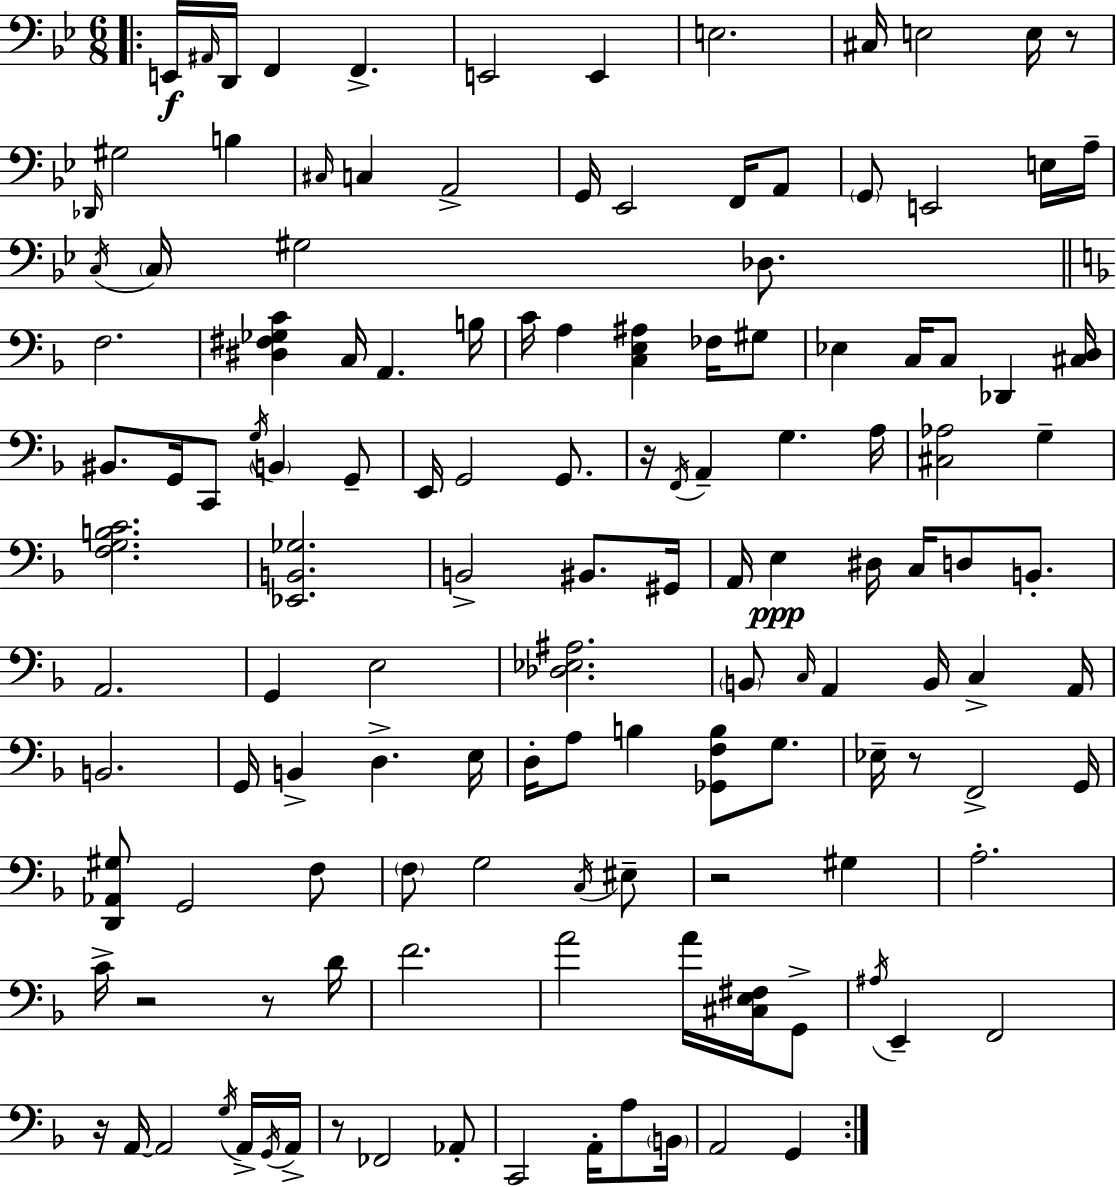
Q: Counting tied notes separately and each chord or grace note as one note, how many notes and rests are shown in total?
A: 134